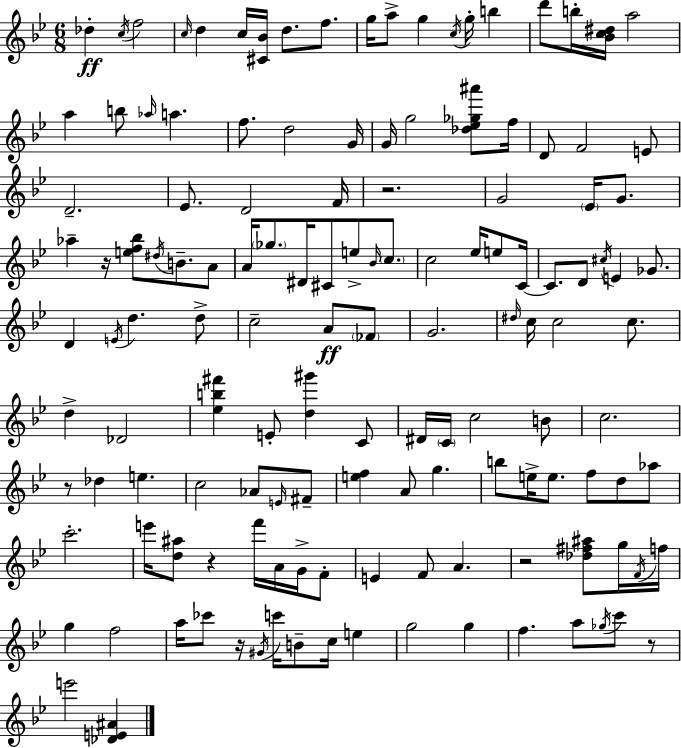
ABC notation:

X:1
T:
M:6/8
L:1/8
K:Bb
!ff!._d2 {/c/2} f4 | {c/2} d2 c/2 [^CB]/2 d3/2 f3/2 | g/2 !accent!a g2 {/c/2} .g/2 =b2 | d' .=b/2 [_Bc^d]/2 a4 |
a2 =b {_a/2} =a3 | f3/2 d4 G/2 | G/2 g4 [_de_g^a'] f/2 | D F4 =E |
!tenuto!D6 | E3/2 D4 F/2 | z6 | G4 E/2 G3/2 |
!tenuto!_a2 z/2 [=efb] {/^d/2} !tenuto!=B3/2 =A | A/2 _g3/2 ^D/2 ^C !accent!=e {B/2} =c3/2 | c4 e/2 =e C/2- | C3/2 D {/^c/2} =E2 _G3/2 |
D2 {/=E/2} d3 !accent!d | !tenuto!c4 !ff!A _F | G6 | {^d/2} c/2 c4 c3/2 |
!accent!d2 _D4 | [e=b^f']2 .=E [d^g']2 C | ^D/2 C/2 c4 =B | c6 |
z _d2 =e3 | c4 _A {=E/2} !tenuto!^F | [=ef]2 A g3 | =b !accent!=e/2 =e3/2 f d _a |
.c'6 | =e'/2 [d^a] z2 f'/2 =A/2 !accent!G/2 .F | =E2 F A3 | z4 [_d^f^a] g/2 {/=F/2} =f/2 |
g2 f4 | a/2 _c' z/2 {/^G/2} =c'/2 !tenuto!=B =c/2 =e2 | g4 g2 | f3 a {/_g/2} c' z |
=e'4 [_D=E^A]2 |]